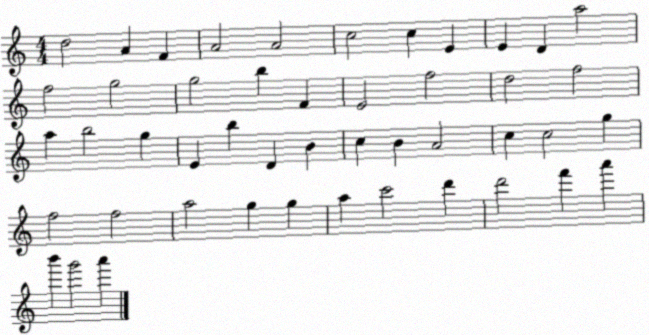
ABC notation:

X:1
T:
M:4/4
L:1/8
K:C
d4 A2 F2 | A4 A4 | c4 c2 E2 | E2 D2 a4 |
f4 g4 | g4 b2 F2 | E4 f4 | d4 f4 |
a2 b4 g2 | E2 b2 D2 B2 | c2 B2 A4 | c2 c4 g2 |
f4 f4 | a4 g2 g2 | a2 c'4 d'2 | d'4 f'2 a'2 |
b'2 g'4 a'2 |]